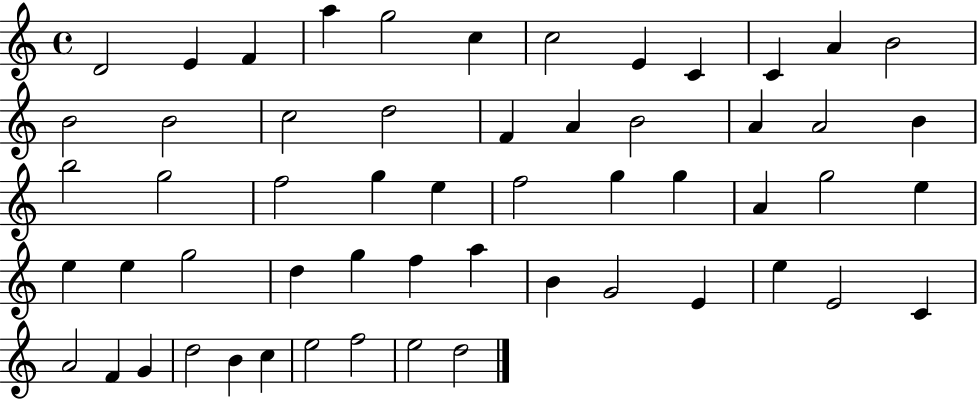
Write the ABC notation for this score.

X:1
T:
M:C
L:1/8
K:C
D4 E2 F2 | a2 g4 c2 | c4 E2 C2 | C2 A2 B4 |
B4 B4 | c4 d4 | F2 A2 B4 | A2 A4 B2 |
b4 g4 | f4 g2 e2 | f4 g2 g2 | A2 g4 e2 |
e2 e2 g4 | d2 g2 f2 a2 | B2 G4 E2 | e2 E4 C2 |
A4 F2 G2 | d4 B2 c2 | e4 f4 | e4 d4 |]